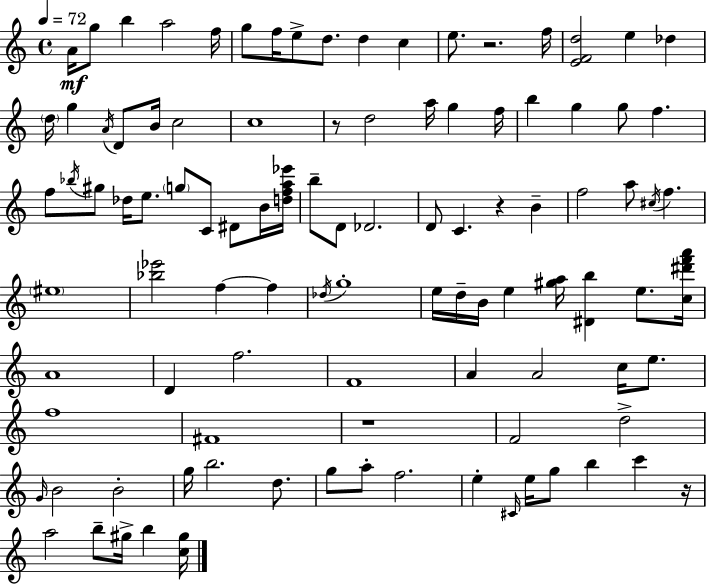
{
  \clef treble
  \time 4/4
  \defaultTimeSignature
  \key c \major
  \tempo 4 = 72
  a'16\mf g''8 b''4 a''2 f''16 | g''8 f''16 e''8-> d''8. d''4 c''4 | e''8. r2. f''16 | <e' f' d''>2 e''4 des''4 | \break \parenthesize d''16 g''4 \acciaccatura { a'16 } d'8 b'16 c''2 | c''1 | r8 d''2 a''16 g''4 f''16 | b''4 g''4 g''8 f''4. | \break f''8 \acciaccatura { bes''16 } gis''8 des''16 e''8. \parenthesize g''8 c'8 dis'8 b'16 <d'' f'' a'' ees'''>16 | b''8-- d'8 des'2. | d'8 c'4. r4 b'4-- | f''2 a''8 \acciaccatura { cis''16 } f''4. | \break \parenthesize eis''1 | <bes'' ees'''>2 f''4~ f''4 | \acciaccatura { des''16 } g''1-. | e''16 d''16-- b'16 e''4 <gis'' a''>16 <dis' b''>4 e''8. <c'' dis''' f''' a'''>16 | \break a'1 | d'4 f''2. | f'1 | a'4 a'2 c''16 e''8. | \break f''1 | fis'1 | r1 | f'2 d''2-> | \break \grace { g'16 } b'2 b'2-. | g''16 b''2. d''8. | g''8 a''8-. f''2. | e''4-. \grace { cis'16 } e''16 g''8 b''4 c'''4 r16 | \break a''2 b''8-- gis''16-> b''4 <c'' gis''>16 | \bar "|."
}